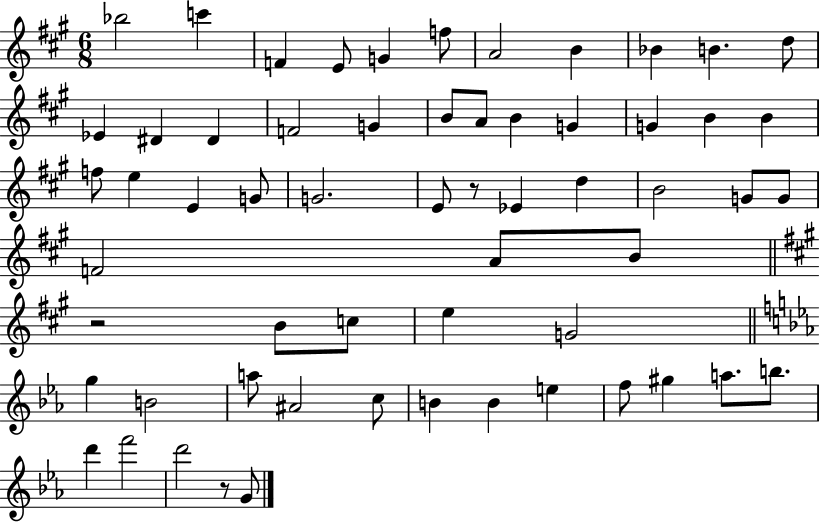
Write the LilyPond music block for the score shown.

{
  \clef treble
  \numericTimeSignature
  \time 6/8
  \key a \major
  bes''2 c'''4 | f'4 e'8 g'4 f''8 | a'2 b'4 | bes'4 b'4. d''8 | \break ees'4 dis'4 dis'4 | f'2 g'4 | b'8 a'8 b'4 g'4 | g'4 b'4 b'4 | \break f''8 e''4 e'4 g'8 | g'2. | e'8 r8 ees'4 d''4 | b'2 g'8 g'8 | \break f'2 a'8 b'8 | \bar "||" \break \key a \major r2 b'8 c''8 | e''4 g'2 | \bar "||" \break \key c \minor g''4 b'2 | a''8 ais'2 c''8 | b'4 b'4 e''4 | f''8 gis''4 a''8. b''8. | \break d'''4 f'''2 | d'''2 r8 g'8 | \bar "|."
}